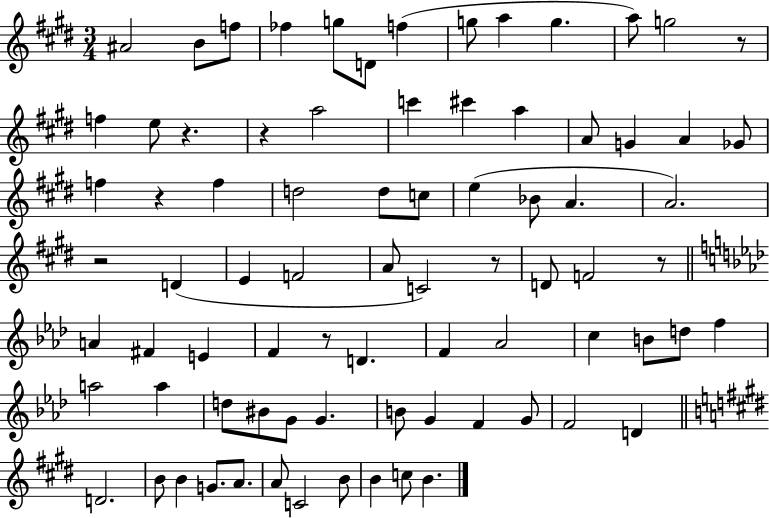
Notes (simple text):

A#4/h B4/e F5/e Fb5/q G5/e D4/e F5/q G5/e A5/q G5/q. A5/e G5/h R/e F5/q E5/e R/q. R/q A5/h C6/q C#6/q A5/q A4/e G4/q A4/q Gb4/e F5/q R/q F5/q D5/h D5/e C5/e E5/q Bb4/e A4/q. A4/h. R/h D4/q E4/q F4/h A4/e C4/h R/e D4/e F4/h R/e A4/q F#4/q E4/q F4/q R/e D4/q. F4/q Ab4/h C5/q B4/e D5/e F5/q A5/h A5/q D5/e B#4/e G4/e G4/q. B4/e G4/q F4/q G4/e F4/h D4/q D4/h. B4/e B4/q G4/e. A4/e. A4/e C4/h B4/e B4/q C5/e B4/q.